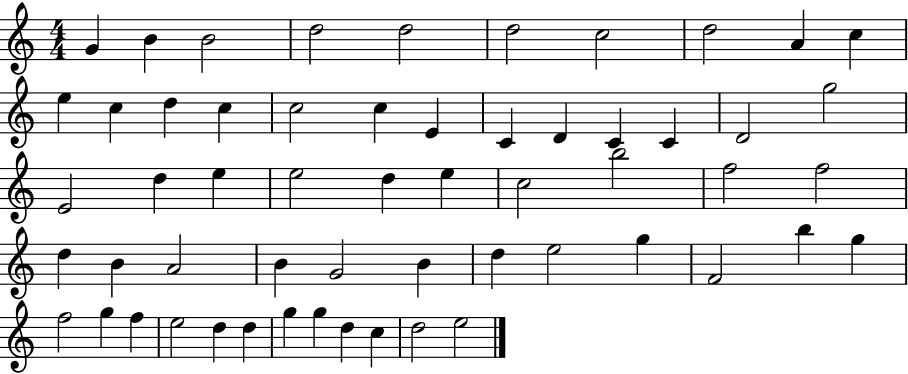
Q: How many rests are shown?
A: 0